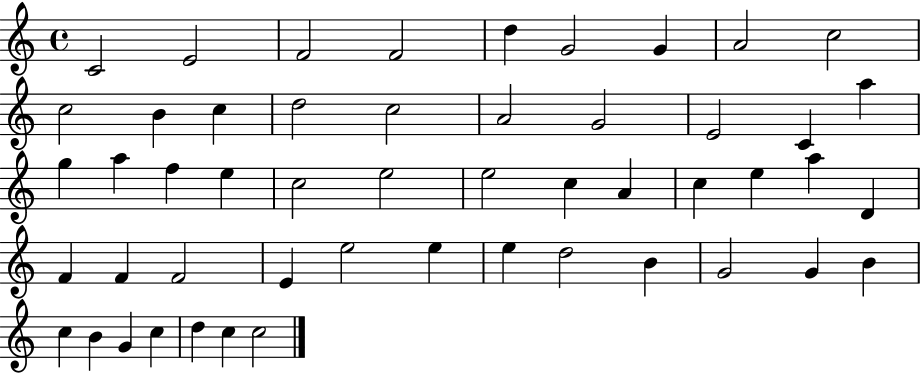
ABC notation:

X:1
T:
M:C
L:1/8
K:C
C4 E4 | F4 F4 | d2 G4 G2 | A4 c4 |
c4 B2 c2 | d4 c4 | A4 G4 | E4 C2 a2 |
g2 a2 f2 e2 | c4 e4 | e4 c2 A2 | c2 e2 a2 D2 |
F2 F2 F4 | E2 e4 e2 | e2 d4 B2 | G4 G2 B2 |
c2 B2 G2 c2 | d2 c2 c4 |]